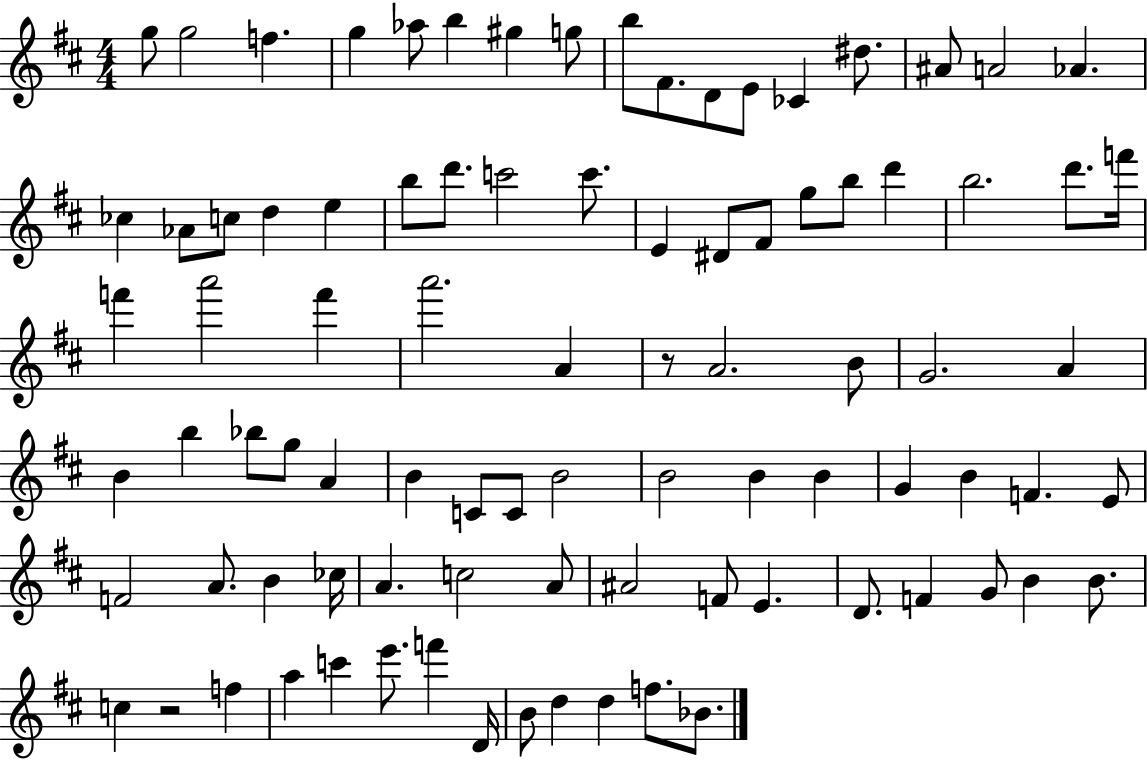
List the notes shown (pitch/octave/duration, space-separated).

G5/e G5/h F5/q. G5/q Ab5/e B5/q G#5/q G5/e B5/e F#4/e. D4/e E4/e Cb4/q D#5/e. A#4/e A4/h Ab4/q. Cb5/q Ab4/e C5/e D5/q E5/q B5/e D6/e. C6/h C6/e. E4/q D#4/e F#4/e G5/e B5/e D6/q B5/h. D6/e. F6/s F6/q A6/h F6/q A6/h. A4/q R/e A4/h. B4/e G4/h. A4/q B4/q B5/q Bb5/e G5/e A4/q B4/q C4/e C4/e B4/h B4/h B4/q B4/q G4/q B4/q F4/q. E4/e F4/h A4/e. B4/q Cb5/s A4/q. C5/h A4/e A#4/h F4/e E4/q. D4/e. F4/q G4/e B4/q B4/e. C5/q R/h F5/q A5/q C6/q E6/e. F6/q D4/s B4/e D5/q D5/q F5/e. Bb4/e.